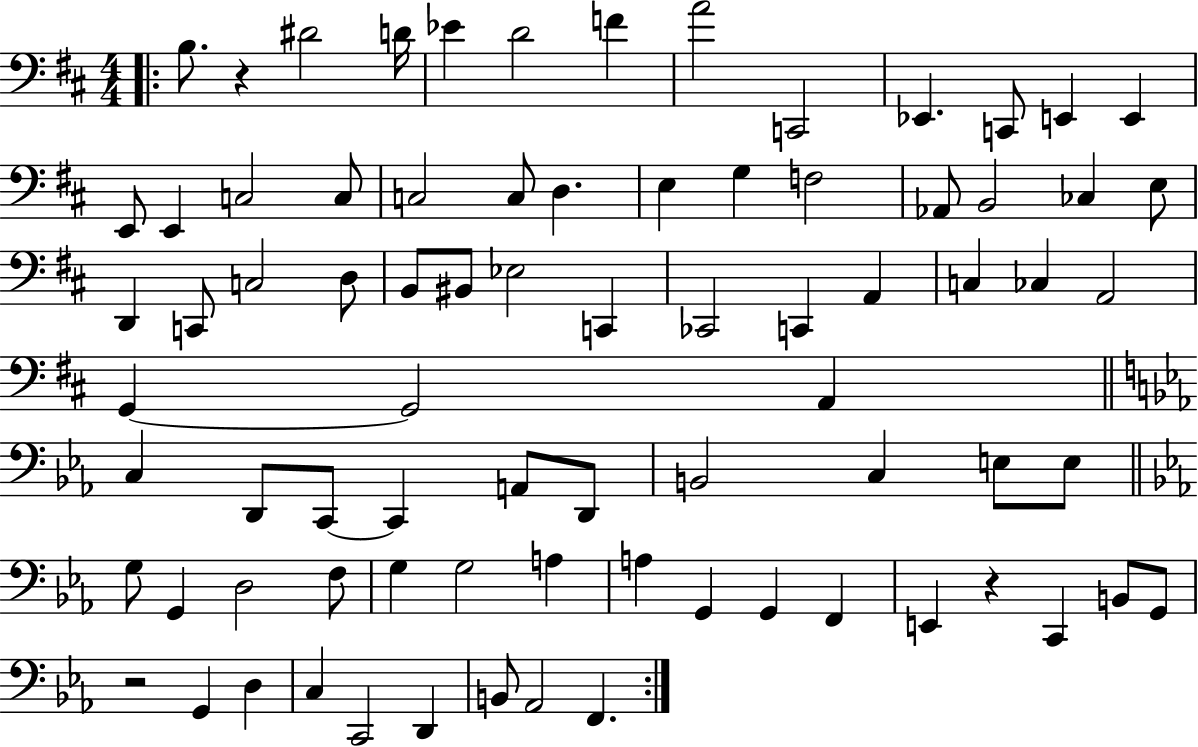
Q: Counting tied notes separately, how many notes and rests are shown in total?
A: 79